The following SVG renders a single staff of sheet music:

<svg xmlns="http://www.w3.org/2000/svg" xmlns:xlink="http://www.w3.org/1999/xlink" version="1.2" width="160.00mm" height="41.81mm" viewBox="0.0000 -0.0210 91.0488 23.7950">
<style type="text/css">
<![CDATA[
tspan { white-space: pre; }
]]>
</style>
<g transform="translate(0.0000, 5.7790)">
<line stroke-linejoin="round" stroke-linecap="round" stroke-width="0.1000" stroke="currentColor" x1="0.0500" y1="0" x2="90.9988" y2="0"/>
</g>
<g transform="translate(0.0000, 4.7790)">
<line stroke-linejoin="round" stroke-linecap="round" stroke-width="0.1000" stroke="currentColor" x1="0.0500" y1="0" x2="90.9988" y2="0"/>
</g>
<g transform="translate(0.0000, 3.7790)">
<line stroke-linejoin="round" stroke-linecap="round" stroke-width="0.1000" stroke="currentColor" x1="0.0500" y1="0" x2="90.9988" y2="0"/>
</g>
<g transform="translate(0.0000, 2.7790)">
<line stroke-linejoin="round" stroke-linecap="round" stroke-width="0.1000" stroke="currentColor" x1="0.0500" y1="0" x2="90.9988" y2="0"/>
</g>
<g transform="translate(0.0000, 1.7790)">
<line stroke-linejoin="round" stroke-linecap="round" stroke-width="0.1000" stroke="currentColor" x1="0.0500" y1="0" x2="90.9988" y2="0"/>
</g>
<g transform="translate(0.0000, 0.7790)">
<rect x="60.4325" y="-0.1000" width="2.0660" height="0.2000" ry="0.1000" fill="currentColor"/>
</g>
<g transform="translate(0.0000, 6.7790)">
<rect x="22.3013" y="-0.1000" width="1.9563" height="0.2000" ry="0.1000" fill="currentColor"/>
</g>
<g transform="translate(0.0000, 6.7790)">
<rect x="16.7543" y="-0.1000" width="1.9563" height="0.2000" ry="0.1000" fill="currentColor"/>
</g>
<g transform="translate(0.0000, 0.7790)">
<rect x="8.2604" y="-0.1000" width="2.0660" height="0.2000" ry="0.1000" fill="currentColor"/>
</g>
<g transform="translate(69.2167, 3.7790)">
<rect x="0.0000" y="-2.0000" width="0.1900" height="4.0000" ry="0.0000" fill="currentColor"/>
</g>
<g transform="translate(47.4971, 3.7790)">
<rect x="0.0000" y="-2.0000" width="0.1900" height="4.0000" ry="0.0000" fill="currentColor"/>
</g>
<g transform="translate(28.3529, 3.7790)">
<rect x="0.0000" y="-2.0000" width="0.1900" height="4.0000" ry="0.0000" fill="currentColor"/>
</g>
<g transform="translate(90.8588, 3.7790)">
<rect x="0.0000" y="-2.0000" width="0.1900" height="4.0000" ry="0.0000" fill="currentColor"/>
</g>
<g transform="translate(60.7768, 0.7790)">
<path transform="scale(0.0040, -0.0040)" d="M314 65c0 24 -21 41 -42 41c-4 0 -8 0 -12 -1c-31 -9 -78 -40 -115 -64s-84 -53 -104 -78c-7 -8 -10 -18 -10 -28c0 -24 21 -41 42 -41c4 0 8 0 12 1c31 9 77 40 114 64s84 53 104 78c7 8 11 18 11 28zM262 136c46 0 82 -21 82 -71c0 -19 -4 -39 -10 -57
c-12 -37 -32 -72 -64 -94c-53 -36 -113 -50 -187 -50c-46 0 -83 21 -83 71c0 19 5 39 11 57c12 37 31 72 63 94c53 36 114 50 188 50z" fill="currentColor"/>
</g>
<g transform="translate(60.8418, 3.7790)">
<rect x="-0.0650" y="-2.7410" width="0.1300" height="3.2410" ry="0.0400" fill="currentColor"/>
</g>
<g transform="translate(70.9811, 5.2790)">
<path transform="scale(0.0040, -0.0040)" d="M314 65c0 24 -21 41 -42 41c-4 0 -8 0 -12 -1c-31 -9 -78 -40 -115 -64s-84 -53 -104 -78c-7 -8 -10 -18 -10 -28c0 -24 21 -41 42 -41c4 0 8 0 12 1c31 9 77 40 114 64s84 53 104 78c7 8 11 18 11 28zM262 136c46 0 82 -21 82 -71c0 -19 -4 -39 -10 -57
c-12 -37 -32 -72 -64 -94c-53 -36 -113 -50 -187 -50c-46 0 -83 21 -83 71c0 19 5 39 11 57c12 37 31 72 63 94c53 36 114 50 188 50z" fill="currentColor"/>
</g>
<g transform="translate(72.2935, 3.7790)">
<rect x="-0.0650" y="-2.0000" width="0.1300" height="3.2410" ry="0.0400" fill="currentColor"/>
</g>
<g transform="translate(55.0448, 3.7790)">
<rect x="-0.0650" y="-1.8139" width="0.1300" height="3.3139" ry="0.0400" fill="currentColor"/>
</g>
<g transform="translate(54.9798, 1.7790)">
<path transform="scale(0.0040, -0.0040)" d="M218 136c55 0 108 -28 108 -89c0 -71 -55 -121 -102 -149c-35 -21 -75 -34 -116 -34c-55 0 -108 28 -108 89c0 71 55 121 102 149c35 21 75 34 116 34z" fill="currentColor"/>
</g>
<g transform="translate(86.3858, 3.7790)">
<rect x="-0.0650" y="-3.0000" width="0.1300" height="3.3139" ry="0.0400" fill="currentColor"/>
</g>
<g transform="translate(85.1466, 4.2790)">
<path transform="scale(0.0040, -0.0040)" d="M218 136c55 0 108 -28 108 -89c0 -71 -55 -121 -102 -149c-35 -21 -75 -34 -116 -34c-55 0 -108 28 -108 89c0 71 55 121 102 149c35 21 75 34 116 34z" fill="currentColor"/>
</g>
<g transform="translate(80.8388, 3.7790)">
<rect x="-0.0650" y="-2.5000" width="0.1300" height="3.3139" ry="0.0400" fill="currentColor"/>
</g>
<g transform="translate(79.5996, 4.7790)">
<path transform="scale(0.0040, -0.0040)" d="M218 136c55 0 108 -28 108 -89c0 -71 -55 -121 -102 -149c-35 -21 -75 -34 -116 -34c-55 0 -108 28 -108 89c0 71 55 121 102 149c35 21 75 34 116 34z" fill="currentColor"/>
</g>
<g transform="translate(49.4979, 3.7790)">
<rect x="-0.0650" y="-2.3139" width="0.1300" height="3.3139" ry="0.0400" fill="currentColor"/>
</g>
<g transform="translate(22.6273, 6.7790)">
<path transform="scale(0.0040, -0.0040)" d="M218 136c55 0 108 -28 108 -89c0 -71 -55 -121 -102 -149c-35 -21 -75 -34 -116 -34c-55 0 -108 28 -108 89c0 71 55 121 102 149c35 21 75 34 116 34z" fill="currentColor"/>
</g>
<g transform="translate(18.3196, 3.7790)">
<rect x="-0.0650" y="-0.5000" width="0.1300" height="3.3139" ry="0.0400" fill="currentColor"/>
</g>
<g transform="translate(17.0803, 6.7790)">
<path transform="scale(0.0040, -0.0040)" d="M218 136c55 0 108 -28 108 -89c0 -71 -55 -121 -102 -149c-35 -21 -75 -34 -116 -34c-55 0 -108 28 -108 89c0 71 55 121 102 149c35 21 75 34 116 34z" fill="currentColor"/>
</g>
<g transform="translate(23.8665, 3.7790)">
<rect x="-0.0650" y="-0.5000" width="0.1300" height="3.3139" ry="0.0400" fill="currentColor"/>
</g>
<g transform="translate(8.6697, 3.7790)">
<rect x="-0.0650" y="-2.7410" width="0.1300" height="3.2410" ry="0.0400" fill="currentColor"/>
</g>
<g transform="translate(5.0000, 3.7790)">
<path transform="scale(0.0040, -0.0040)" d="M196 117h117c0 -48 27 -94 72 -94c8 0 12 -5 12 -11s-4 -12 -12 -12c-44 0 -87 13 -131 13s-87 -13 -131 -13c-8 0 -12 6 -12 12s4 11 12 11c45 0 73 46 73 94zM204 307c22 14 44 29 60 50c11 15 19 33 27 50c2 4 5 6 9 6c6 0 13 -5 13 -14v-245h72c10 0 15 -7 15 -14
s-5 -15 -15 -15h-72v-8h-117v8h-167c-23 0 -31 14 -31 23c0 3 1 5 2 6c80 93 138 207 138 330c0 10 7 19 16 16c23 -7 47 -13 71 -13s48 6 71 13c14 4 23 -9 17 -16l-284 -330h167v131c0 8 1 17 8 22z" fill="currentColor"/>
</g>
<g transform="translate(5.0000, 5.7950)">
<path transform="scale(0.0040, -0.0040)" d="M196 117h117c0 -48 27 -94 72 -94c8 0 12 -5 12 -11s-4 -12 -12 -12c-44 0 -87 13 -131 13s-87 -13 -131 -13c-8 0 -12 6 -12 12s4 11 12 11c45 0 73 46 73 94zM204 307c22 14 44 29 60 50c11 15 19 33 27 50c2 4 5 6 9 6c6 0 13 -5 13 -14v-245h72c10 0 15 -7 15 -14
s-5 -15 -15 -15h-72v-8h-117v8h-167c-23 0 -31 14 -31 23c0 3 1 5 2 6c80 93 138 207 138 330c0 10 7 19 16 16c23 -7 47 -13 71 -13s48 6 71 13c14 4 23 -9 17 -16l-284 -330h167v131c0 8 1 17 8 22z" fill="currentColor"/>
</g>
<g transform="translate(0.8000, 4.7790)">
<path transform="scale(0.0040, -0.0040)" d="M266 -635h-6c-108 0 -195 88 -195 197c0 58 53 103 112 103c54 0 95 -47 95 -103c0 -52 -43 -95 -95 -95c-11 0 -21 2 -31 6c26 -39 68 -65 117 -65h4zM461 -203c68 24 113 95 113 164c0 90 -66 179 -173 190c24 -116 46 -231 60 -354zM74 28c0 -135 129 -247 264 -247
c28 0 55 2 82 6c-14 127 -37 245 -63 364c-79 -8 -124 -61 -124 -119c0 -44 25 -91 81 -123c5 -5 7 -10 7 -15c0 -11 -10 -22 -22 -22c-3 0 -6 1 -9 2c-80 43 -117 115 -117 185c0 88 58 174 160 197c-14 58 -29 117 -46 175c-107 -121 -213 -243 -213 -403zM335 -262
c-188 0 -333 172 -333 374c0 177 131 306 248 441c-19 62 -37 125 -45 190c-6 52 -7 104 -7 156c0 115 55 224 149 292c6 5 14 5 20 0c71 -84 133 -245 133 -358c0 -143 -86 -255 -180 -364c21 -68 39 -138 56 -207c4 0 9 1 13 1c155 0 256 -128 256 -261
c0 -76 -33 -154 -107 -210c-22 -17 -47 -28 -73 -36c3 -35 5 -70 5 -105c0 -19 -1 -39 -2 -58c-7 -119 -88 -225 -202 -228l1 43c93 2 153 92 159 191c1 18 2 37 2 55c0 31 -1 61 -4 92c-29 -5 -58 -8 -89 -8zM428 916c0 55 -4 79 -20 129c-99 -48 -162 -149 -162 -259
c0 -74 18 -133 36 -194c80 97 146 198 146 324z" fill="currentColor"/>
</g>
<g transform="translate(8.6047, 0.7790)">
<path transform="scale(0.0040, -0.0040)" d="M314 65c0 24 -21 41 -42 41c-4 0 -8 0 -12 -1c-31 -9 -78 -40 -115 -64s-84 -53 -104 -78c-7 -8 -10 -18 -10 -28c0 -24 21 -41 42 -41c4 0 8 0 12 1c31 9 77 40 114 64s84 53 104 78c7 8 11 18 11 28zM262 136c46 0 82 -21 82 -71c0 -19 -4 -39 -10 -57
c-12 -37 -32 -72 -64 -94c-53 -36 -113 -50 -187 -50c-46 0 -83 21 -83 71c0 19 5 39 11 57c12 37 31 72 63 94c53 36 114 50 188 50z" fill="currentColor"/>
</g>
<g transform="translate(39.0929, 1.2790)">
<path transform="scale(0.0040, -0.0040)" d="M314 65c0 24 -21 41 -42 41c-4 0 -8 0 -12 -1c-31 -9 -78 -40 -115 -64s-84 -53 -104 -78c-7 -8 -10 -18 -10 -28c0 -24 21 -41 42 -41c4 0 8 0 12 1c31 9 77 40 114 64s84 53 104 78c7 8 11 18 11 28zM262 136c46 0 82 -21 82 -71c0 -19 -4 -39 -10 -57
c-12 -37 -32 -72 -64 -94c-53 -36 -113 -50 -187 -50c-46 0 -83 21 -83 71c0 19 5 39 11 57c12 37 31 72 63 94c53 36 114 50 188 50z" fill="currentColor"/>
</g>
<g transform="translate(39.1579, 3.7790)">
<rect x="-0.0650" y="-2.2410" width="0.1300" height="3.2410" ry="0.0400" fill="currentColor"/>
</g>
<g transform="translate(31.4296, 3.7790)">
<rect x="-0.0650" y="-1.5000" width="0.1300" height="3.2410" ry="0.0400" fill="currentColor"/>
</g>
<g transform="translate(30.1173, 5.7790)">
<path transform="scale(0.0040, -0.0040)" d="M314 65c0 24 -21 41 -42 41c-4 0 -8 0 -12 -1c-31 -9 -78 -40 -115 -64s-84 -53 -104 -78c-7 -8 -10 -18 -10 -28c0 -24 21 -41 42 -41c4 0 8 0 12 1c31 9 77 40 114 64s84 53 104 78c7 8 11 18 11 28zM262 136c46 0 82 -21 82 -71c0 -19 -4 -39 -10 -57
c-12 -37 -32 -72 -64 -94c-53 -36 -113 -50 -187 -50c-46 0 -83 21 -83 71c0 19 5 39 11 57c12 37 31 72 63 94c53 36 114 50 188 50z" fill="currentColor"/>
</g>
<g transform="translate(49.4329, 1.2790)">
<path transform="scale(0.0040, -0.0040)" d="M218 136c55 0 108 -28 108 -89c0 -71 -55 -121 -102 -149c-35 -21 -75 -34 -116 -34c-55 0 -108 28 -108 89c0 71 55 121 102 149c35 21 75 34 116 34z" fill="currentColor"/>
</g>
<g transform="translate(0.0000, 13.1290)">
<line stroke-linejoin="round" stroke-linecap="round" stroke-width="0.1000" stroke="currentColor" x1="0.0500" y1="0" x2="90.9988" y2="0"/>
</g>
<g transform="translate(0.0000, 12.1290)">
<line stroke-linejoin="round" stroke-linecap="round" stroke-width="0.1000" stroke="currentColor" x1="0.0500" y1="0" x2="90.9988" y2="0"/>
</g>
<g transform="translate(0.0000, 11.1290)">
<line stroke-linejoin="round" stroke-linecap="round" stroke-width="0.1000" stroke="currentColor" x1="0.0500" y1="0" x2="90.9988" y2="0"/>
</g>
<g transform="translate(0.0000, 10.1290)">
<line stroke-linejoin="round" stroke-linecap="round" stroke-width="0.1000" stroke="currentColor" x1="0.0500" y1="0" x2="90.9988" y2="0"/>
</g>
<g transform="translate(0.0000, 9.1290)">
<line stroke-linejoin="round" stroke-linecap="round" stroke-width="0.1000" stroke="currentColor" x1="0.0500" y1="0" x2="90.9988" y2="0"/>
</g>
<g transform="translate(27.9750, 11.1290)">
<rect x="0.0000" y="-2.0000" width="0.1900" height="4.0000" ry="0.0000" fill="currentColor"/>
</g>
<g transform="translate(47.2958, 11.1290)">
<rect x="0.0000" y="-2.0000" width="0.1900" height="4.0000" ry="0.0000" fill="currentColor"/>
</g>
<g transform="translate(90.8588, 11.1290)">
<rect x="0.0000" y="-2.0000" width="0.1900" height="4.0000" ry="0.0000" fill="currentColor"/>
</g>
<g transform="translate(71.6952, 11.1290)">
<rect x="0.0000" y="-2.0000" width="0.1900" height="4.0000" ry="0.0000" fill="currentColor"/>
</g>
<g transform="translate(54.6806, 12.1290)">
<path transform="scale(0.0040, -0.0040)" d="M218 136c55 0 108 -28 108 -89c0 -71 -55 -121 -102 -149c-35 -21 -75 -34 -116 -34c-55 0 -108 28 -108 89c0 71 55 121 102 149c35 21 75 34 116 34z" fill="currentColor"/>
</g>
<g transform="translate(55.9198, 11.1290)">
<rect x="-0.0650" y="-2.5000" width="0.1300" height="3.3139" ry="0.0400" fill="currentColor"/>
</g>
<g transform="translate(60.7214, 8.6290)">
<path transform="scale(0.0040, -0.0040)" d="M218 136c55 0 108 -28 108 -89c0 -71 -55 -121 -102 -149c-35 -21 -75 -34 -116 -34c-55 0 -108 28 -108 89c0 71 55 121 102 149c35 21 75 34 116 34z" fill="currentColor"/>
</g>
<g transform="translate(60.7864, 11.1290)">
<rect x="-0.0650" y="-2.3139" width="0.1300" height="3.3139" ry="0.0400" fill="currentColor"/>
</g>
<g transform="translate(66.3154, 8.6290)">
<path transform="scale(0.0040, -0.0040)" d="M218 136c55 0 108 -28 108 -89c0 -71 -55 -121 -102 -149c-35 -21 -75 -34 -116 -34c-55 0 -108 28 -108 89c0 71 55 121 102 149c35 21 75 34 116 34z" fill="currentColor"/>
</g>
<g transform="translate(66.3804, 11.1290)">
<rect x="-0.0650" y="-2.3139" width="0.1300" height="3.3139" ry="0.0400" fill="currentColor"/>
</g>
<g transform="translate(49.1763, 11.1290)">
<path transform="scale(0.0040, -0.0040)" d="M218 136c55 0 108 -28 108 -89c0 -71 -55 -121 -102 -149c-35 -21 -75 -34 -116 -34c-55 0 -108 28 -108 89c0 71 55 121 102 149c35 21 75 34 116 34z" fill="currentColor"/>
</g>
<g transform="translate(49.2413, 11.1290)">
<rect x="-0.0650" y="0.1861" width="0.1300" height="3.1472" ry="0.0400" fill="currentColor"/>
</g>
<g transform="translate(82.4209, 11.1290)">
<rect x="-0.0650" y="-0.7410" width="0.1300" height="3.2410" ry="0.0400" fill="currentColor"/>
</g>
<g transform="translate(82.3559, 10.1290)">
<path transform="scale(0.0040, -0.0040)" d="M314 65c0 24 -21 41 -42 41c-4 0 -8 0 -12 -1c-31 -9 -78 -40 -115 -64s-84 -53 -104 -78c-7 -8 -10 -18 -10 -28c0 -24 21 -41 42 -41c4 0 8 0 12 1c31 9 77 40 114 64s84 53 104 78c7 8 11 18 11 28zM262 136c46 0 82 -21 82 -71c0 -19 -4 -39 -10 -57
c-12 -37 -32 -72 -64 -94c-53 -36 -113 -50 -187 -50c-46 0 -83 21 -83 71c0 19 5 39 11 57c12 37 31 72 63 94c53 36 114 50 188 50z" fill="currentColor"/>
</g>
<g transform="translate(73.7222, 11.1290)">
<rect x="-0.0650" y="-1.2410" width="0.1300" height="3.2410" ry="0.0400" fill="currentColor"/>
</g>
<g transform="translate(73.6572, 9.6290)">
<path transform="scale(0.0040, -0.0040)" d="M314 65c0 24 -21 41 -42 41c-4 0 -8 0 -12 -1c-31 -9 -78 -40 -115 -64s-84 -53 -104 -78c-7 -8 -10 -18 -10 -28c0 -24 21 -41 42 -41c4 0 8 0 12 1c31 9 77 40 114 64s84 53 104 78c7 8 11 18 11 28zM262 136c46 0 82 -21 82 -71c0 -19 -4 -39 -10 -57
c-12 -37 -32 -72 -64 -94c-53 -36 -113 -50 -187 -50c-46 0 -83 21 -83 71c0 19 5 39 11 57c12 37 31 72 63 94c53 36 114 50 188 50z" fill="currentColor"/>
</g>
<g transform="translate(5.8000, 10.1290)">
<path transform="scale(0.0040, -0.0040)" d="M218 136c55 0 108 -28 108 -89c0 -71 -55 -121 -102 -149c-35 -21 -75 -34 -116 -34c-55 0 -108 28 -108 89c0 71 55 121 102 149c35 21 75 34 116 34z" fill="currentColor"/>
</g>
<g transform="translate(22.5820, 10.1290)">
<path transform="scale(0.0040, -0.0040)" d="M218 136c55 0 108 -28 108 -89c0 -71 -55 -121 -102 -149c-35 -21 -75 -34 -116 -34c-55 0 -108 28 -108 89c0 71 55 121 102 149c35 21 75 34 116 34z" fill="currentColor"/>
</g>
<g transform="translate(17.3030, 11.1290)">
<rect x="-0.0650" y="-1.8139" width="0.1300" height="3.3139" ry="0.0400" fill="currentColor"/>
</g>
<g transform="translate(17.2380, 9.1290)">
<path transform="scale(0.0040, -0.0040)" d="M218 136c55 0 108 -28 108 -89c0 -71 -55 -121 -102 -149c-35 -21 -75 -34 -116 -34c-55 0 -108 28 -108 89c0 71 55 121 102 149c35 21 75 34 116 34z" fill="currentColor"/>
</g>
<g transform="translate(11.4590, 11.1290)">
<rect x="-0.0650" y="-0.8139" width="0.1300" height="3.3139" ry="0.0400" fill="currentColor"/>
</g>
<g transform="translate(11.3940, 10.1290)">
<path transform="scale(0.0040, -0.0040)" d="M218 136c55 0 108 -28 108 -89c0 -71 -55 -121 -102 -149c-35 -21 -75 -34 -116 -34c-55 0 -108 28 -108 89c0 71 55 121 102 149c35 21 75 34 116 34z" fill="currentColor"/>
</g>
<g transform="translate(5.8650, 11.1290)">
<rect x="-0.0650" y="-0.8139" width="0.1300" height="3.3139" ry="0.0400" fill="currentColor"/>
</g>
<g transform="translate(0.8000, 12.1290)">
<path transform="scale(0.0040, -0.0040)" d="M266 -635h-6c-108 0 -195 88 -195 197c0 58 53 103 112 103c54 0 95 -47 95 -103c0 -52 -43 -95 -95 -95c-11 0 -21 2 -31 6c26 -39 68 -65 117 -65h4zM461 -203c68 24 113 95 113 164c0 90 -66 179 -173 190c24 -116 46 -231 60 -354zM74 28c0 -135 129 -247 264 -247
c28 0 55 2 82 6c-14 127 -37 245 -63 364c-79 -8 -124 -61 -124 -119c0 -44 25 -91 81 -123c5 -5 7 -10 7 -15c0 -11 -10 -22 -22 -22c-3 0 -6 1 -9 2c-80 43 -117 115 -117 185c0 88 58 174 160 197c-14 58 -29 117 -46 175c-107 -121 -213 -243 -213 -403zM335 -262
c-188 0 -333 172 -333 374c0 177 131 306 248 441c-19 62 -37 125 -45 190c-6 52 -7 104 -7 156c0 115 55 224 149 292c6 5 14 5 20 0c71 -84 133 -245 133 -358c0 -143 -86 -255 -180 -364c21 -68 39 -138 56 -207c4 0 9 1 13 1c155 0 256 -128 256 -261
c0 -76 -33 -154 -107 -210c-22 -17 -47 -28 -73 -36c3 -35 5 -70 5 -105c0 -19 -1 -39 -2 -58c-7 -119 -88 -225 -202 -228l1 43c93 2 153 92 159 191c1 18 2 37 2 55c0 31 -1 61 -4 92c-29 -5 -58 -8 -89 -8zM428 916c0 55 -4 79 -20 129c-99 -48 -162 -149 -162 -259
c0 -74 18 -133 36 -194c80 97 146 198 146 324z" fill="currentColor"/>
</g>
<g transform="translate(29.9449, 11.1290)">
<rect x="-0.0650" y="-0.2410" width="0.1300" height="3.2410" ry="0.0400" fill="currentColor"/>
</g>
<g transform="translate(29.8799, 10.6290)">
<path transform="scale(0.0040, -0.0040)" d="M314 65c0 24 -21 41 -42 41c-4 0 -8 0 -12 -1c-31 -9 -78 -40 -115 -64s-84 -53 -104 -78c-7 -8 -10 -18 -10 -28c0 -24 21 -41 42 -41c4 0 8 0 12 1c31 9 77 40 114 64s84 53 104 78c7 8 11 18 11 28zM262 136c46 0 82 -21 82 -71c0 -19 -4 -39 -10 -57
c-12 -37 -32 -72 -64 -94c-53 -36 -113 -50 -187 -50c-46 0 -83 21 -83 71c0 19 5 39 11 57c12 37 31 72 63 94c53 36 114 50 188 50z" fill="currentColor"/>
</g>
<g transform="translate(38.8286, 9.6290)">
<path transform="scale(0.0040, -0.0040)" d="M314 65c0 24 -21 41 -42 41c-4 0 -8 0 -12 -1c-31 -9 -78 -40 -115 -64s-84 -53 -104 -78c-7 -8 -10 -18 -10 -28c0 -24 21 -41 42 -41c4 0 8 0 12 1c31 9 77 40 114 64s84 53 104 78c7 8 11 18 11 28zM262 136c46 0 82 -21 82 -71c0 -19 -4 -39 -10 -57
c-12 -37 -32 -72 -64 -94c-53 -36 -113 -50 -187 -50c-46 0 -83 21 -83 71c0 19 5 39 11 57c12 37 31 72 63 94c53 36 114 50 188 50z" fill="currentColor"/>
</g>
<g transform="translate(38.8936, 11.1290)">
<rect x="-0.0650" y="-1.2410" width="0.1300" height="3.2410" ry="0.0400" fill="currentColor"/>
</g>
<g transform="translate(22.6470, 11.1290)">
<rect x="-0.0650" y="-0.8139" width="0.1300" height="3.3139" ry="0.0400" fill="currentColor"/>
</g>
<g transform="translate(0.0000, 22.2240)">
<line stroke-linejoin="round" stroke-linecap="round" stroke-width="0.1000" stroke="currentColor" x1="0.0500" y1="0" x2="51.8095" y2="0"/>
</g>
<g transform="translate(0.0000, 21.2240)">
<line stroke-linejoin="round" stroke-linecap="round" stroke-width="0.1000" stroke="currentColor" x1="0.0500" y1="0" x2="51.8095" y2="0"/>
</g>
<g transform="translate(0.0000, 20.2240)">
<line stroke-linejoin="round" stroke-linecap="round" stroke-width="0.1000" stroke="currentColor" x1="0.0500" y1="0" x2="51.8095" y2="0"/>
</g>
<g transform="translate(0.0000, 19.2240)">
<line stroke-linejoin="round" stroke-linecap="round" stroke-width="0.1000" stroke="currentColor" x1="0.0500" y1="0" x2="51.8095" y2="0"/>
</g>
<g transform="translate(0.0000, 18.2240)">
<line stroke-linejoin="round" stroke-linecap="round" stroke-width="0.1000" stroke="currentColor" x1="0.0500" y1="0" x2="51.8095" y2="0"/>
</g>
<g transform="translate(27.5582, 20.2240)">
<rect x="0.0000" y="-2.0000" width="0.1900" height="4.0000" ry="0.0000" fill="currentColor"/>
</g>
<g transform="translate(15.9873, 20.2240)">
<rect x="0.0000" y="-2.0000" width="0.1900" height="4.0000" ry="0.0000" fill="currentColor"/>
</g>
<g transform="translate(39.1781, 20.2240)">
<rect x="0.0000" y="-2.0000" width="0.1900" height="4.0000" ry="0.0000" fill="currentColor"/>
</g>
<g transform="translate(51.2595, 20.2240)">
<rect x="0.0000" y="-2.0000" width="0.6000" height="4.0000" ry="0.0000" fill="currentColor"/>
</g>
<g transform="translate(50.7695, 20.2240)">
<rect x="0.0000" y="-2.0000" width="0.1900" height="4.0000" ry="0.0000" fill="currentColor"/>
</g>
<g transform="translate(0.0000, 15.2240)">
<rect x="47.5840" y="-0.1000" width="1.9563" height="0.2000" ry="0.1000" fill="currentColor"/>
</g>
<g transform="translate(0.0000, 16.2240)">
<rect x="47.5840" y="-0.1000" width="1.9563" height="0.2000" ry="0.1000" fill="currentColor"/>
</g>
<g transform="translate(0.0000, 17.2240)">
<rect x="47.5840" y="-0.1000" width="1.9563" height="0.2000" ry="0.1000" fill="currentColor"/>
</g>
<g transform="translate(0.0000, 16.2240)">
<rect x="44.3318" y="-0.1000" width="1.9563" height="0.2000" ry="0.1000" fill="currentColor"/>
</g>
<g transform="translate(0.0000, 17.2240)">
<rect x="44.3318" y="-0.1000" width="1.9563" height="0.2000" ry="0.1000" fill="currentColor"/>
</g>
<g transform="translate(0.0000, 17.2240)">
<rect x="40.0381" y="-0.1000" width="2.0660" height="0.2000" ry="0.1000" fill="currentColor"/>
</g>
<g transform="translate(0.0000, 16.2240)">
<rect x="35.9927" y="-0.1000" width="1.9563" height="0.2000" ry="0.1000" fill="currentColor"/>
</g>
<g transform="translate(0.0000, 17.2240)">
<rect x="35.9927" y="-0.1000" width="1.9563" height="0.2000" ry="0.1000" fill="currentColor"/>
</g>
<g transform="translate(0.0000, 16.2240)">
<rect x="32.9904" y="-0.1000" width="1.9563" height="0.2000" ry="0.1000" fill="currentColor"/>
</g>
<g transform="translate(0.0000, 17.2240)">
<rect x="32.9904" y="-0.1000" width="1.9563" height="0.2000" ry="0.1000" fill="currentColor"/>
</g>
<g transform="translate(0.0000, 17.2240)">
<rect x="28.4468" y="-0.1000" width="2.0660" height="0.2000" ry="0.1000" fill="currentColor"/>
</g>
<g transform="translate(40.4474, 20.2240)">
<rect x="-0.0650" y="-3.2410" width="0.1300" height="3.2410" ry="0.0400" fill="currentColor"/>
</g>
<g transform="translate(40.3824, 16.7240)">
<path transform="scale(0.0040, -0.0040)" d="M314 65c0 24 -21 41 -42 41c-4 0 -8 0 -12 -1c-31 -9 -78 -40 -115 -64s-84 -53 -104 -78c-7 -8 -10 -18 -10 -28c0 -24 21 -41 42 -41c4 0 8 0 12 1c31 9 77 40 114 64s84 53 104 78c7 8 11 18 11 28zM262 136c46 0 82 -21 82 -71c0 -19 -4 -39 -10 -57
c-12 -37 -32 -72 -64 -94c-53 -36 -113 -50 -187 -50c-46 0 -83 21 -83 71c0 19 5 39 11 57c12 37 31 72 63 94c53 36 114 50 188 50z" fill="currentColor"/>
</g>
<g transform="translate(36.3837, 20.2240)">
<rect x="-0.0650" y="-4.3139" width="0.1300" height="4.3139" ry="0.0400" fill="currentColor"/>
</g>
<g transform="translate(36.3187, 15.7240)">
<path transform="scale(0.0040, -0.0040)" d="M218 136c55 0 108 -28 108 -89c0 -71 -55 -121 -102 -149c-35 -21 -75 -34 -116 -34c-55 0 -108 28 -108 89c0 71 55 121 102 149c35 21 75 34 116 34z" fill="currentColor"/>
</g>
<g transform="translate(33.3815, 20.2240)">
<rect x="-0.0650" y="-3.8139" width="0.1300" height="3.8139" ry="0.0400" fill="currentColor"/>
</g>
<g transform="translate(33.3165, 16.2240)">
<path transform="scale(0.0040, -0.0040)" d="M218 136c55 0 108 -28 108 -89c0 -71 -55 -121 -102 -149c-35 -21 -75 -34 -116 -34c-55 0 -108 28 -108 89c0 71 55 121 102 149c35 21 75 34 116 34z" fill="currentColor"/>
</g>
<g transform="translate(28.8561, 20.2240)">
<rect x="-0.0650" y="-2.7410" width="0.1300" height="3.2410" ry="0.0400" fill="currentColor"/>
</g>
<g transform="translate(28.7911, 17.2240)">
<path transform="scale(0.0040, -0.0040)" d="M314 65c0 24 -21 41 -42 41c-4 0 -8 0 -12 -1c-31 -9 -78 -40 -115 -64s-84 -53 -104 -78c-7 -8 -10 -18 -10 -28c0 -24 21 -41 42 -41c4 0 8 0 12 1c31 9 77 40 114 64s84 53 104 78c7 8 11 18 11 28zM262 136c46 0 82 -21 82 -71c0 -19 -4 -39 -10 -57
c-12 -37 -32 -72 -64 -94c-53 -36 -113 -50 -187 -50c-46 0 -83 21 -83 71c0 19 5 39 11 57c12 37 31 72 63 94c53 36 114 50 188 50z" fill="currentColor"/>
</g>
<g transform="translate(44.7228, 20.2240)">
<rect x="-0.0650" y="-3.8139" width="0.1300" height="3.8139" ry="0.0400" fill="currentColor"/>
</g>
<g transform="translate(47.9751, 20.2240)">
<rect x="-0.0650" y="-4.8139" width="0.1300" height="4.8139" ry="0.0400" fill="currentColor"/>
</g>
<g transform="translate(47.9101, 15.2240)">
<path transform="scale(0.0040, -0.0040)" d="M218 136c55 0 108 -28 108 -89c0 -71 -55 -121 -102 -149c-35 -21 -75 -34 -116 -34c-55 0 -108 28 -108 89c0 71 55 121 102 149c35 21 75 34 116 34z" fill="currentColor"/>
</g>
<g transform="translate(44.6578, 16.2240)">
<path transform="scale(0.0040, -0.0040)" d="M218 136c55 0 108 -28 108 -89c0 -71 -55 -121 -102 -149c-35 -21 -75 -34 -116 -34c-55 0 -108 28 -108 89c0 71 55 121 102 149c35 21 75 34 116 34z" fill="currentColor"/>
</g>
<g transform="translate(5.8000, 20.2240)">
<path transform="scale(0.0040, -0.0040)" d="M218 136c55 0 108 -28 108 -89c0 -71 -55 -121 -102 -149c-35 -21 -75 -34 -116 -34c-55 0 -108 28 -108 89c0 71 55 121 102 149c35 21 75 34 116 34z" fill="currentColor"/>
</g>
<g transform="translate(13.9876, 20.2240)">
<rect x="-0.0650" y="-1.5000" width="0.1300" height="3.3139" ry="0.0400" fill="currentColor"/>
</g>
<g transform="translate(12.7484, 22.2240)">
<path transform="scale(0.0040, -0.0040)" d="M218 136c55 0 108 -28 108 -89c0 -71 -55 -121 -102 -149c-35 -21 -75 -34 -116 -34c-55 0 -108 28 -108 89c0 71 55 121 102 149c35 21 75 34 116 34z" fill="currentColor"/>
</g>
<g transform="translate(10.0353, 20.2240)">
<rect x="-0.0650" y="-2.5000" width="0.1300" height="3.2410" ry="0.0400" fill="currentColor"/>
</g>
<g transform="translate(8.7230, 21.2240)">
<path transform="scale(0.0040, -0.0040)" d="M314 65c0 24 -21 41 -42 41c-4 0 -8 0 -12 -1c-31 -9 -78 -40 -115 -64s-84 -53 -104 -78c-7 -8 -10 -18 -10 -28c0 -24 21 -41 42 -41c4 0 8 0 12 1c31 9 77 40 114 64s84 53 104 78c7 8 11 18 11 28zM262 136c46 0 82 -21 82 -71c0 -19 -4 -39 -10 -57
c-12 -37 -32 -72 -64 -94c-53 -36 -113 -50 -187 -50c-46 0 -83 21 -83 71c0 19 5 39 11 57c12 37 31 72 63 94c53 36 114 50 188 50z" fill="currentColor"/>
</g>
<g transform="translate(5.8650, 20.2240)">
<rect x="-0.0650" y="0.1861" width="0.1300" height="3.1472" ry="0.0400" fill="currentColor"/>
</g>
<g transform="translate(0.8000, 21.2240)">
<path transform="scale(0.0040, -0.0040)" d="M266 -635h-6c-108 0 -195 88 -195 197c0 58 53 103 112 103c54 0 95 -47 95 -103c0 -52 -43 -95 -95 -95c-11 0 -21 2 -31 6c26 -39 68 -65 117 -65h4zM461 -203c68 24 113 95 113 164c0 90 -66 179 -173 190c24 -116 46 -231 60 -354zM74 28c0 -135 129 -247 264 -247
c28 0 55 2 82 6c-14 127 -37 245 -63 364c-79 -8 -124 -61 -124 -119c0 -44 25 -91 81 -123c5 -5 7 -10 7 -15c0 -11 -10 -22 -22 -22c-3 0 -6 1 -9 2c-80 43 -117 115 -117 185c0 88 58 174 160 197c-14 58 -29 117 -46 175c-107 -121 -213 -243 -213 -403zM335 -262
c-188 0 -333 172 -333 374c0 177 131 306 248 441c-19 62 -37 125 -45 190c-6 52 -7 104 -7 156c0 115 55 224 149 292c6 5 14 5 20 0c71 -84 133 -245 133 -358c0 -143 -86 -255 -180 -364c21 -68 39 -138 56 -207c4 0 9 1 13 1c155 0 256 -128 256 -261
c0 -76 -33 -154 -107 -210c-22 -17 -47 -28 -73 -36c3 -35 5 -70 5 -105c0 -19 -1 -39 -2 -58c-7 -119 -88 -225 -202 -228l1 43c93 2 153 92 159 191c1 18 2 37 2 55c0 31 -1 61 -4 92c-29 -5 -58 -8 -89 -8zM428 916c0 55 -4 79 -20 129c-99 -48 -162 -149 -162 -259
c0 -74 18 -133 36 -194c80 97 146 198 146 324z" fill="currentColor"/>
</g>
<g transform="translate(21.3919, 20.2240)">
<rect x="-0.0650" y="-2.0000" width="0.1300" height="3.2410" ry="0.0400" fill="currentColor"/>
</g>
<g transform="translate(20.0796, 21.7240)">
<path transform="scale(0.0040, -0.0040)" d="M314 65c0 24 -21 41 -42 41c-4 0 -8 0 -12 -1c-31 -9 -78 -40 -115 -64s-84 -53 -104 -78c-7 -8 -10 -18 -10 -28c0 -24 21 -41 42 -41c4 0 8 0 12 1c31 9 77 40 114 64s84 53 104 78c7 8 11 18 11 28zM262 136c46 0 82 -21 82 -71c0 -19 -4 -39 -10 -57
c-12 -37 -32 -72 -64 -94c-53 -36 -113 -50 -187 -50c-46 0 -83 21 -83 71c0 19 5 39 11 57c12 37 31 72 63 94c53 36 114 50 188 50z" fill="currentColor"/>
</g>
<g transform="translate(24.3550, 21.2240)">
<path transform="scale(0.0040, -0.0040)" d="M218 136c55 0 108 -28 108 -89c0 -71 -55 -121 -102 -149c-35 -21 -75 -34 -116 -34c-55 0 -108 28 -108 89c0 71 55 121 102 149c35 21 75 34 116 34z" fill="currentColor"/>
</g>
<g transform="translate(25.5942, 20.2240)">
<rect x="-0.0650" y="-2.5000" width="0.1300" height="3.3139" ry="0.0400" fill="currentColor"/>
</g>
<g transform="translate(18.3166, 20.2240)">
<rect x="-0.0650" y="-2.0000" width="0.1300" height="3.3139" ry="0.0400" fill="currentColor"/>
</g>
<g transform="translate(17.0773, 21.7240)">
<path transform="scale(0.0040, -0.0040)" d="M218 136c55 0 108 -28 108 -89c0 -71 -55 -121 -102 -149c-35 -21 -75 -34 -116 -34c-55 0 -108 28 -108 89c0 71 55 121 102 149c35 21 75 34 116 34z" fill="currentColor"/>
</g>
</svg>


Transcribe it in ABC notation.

X:1
T:
M:4/4
L:1/8
K:C
a4 C2 C2 | E4 g4 | g2 f2 a4 | F4 G2 A2 |
d2 d2 f2 d2 | c4 e4 | B2 G2 g2 g2 | e4 d4 |
B2 G4 E2 | F2 F4 G2 | a4 c'2 d'2 | b4 c'2 e'2 |]